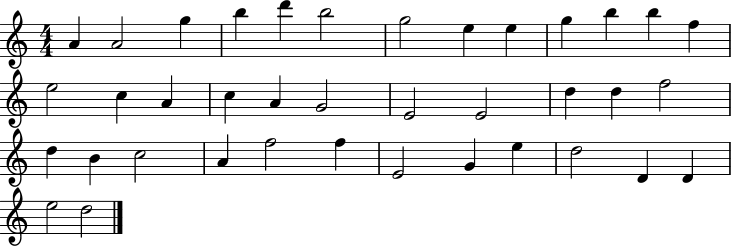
X:1
T:
M:4/4
L:1/8
K:C
A2 A4 g2 | b2 d'2 b4 | g4 e2 e2 | g2 b2 b2 f2 |
e4 c2 A2 | c2 A2 G4 | E4 E4 | d2 d2 f4 |
d2 B2 c4 | A2 f4 f2 | E4 G2 e2 | d4 D2 D2 |
e4 d4 |]